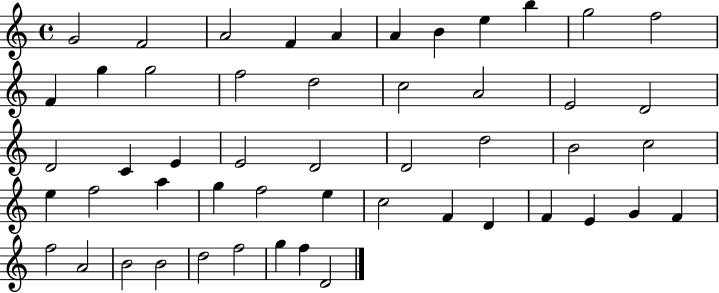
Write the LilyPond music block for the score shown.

{
  \clef treble
  \time 4/4
  \defaultTimeSignature
  \key c \major
  g'2 f'2 | a'2 f'4 a'4 | a'4 b'4 e''4 b''4 | g''2 f''2 | \break f'4 g''4 g''2 | f''2 d''2 | c''2 a'2 | e'2 d'2 | \break d'2 c'4 e'4 | e'2 d'2 | d'2 d''2 | b'2 c''2 | \break e''4 f''2 a''4 | g''4 f''2 e''4 | c''2 f'4 d'4 | f'4 e'4 g'4 f'4 | \break f''2 a'2 | b'2 b'2 | d''2 f''2 | g''4 f''4 d'2 | \break \bar "|."
}